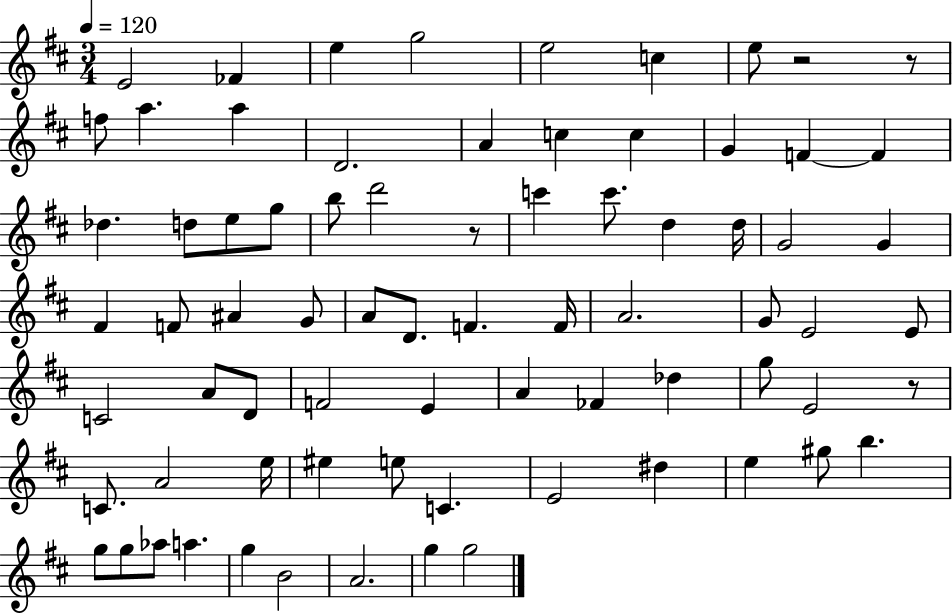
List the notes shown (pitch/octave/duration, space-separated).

E4/h Fb4/q E5/q G5/h E5/h C5/q E5/e R/h R/e F5/e A5/q. A5/q D4/h. A4/q C5/q C5/q G4/q F4/q F4/q Db5/q. D5/e E5/e G5/e B5/e D6/h R/e C6/q C6/e. D5/q D5/s G4/h G4/q F#4/q F4/e A#4/q G4/e A4/e D4/e. F4/q. F4/s A4/h. G4/e E4/h E4/e C4/h A4/e D4/e F4/h E4/q A4/q Fb4/q Db5/q G5/e E4/h R/e C4/e. A4/h E5/s E#5/q E5/e C4/q. E4/h D#5/q E5/q G#5/e B5/q. G5/e G5/e Ab5/e A5/q. G5/q B4/h A4/h. G5/q G5/h